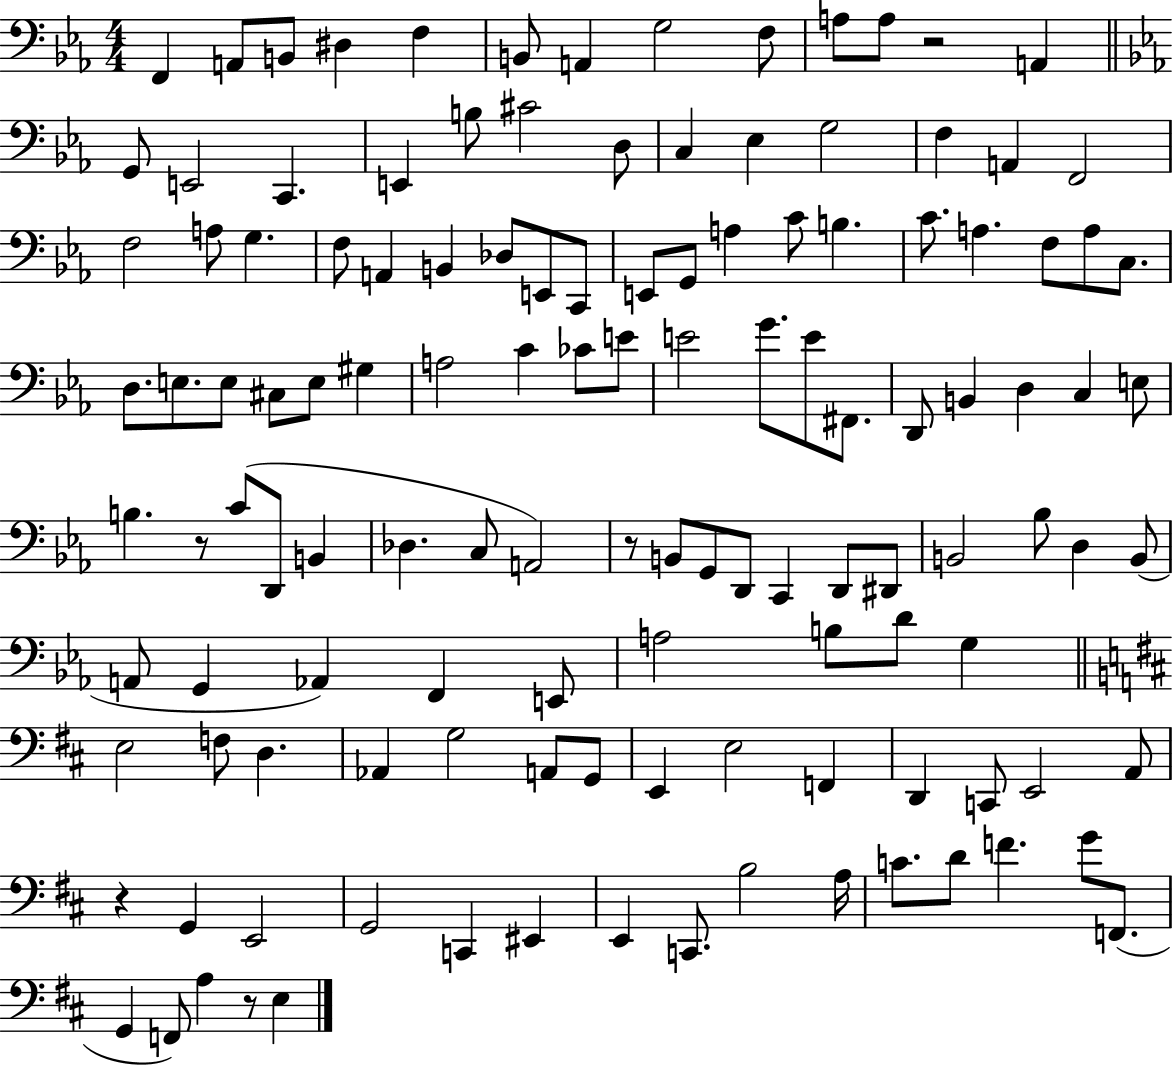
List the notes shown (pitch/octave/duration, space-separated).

F2/q A2/e B2/e D#3/q F3/q B2/e A2/q G3/h F3/e A3/e A3/e R/h A2/q G2/e E2/h C2/q. E2/q B3/e C#4/h D3/e C3/q Eb3/q G3/h F3/q A2/q F2/h F3/h A3/e G3/q. F3/e A2/q B2/q Db3/e E2/e C2/e E2/e G2/e A3/q C4/e B3/q. C4/e. A3/q. F3/e A3/e C3/e. D3/e. E3/e. E3/e C#3/e E3/e G#3/q A3/h C4/q Cb4/e E4/e E4/h G4/e. E4/e F#2/e. D2/e B2/q D3/q C3/q E3/e B3/q. R/e C4/e D2/e B2/q Db3/q. C3/e A2/h R/e B2/e G2/e D2/e C2/q D2/e D#2/e B2/h Bb3/e D3/q B2/e A2/e G2/q Ab2/q F2/q E2/e A3/h B3/e D4/e G3/q E3/h F3/e D3/q. Ab2/q G3/h A2/e G2/e E2/q E3/h F2/q D2/q C2/e E2/h A2/e R/q G2/q E2/h G2/h C2/q E#2/q E2/q C2/e. B3/h A3/s C4/e. D4/e F4/q. G4/e F2/e. G2/q F2/e A3/q R/e E3/q